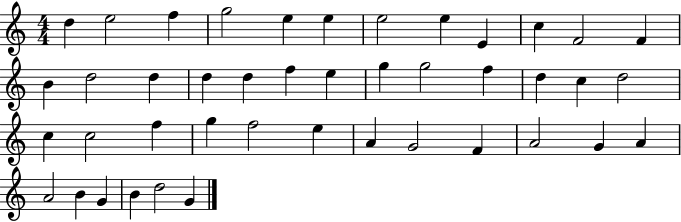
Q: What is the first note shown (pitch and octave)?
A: D5